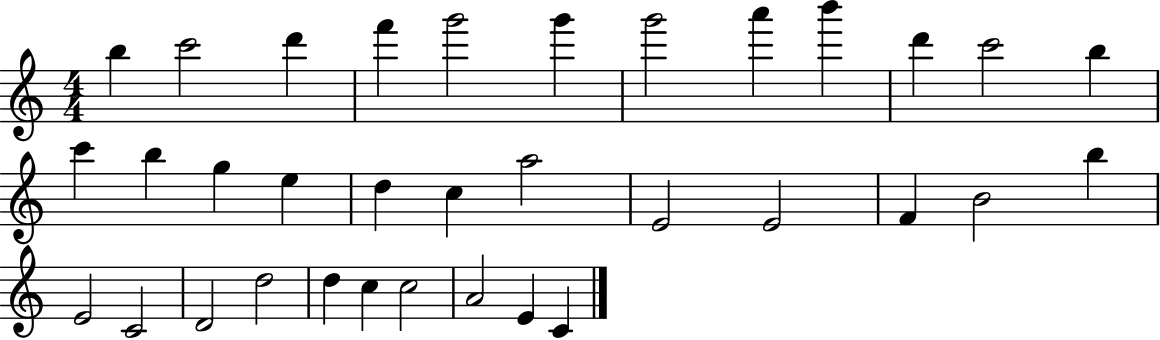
X:1
T:
M:4/4
L:1/8
K:C
b2 c'4 d'2 | f'2 g'4 g'2 | g'4 a'2 b'2 | d'2 c'4 b2 |
c'2 b2 g2 e2 | d2 c2 a4 | E4 E4 | F2 B4 b2 |
E4 C4 | D4 d4 | d2 c2 c4 | A4 E2 C2 |]